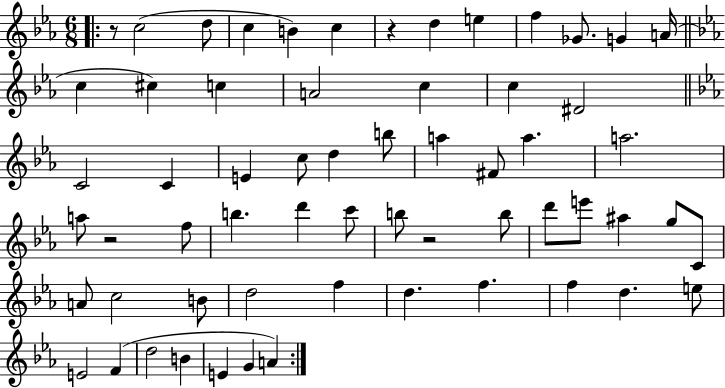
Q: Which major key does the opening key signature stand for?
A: Eb major